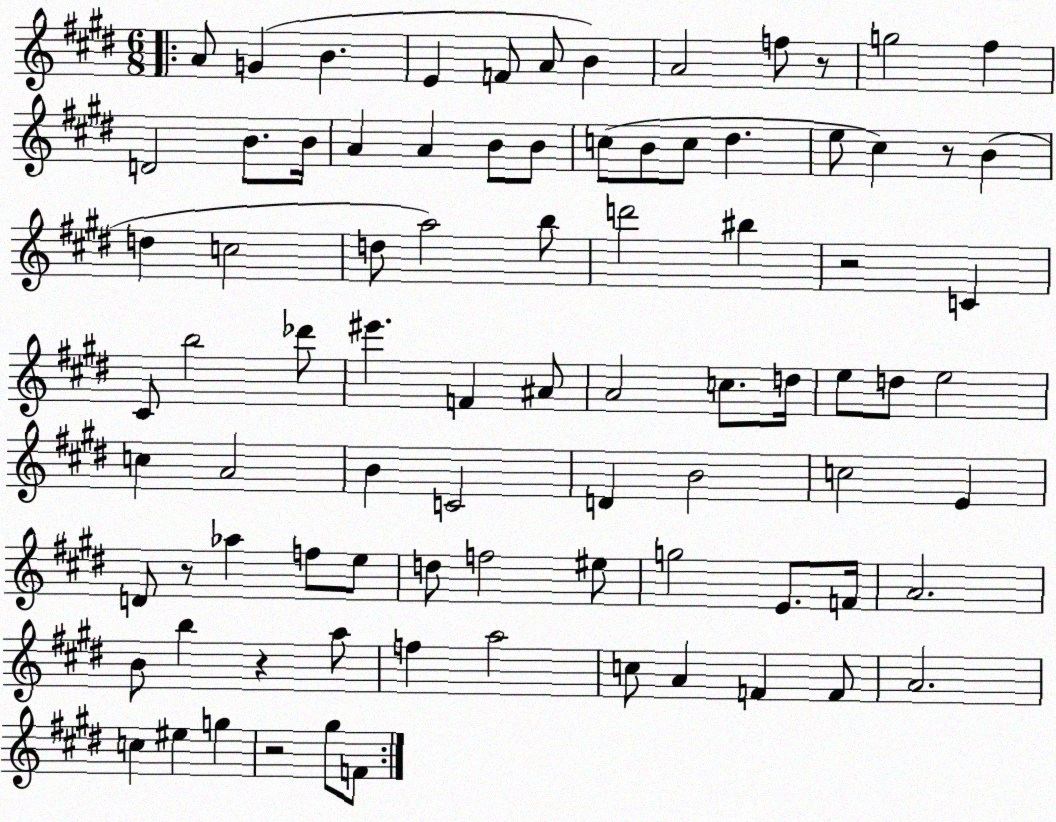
X:1
T:
M:6/8
L:1/8
K:E
|: A (=G2 B3 | E2 =F A B2) | A4 =f z | =g4 f2 |
=D4 B3/2 B/2 | A2 A2 B B | (=c B =c d3 | e c2) z (B2 |
=d2 =c4 | =d a4) b | =d'4 ^b2 | z4 =C2 |
C b4 _d' | ^e'3 =F2 ^A | A4 =c3/2 =d/2 | e =d e4 |
=c2 A4 | B2 =C4 | =D2 B4 | =c4 E2 |
=D z _a2 =f e | =d =f4 ^e | =g4 E3/2 =F/2 | A6 |
B b2 z2 a | =f2 a4 | =c A2 =F2 =F | A6 |
=c2 ^e2 =g2 | z4 g =F :|